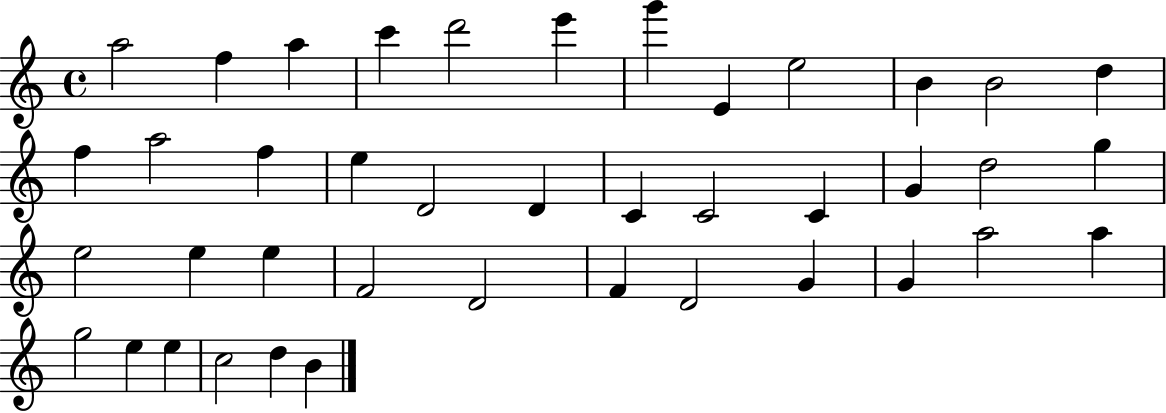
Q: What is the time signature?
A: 4/4